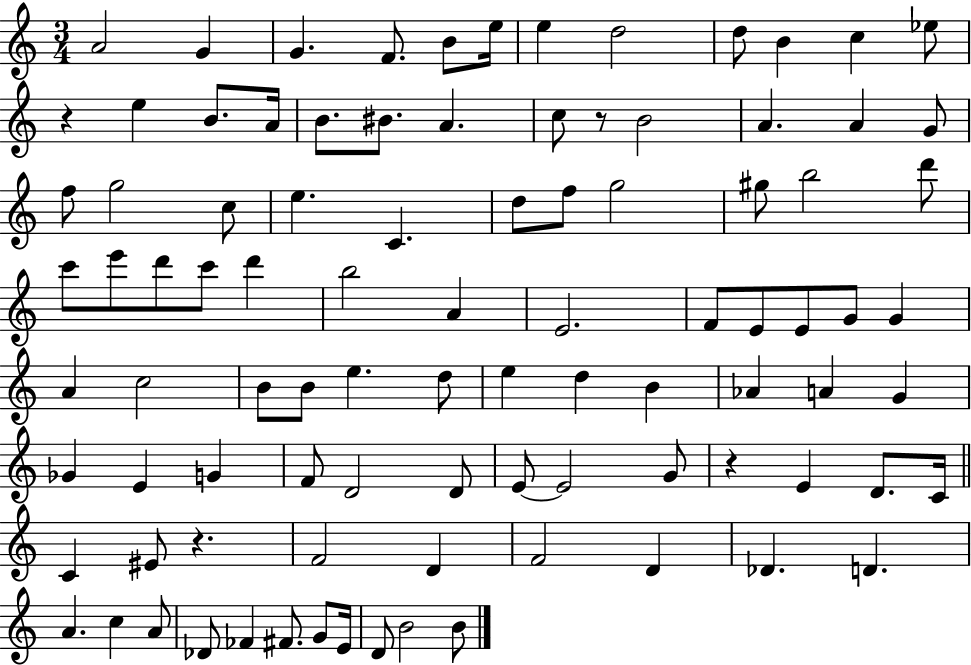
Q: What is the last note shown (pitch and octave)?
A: B4